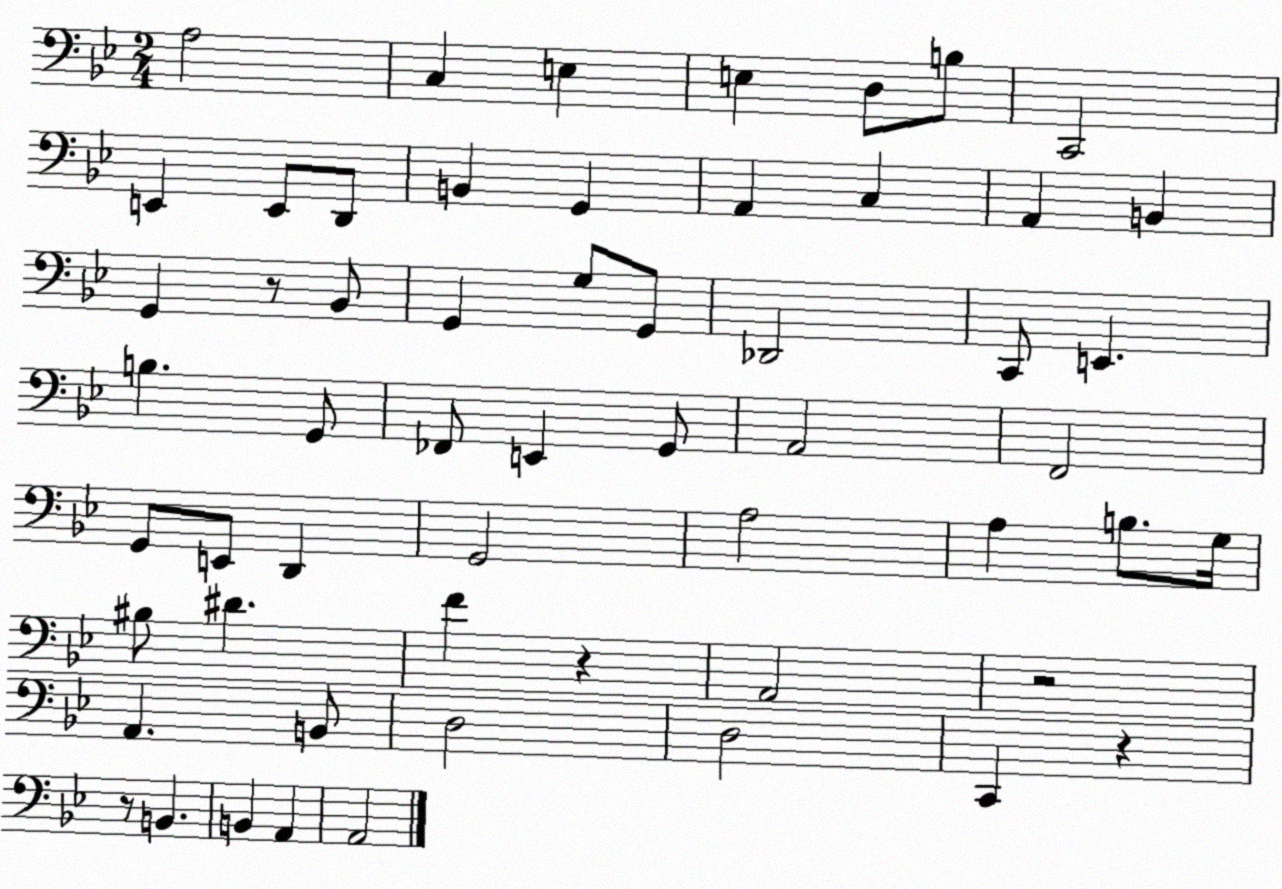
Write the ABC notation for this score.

X:1
T:
M:2/4
L:1/8
K:Bb clef=bass
A,4 | C,2 =E,2 | =E,2 D, =B, | C,,4 |
=E,,2 =E,, D,, | =B,,2 G,,2 | A,,2 C,2 | A,,2 =B,,2 |
G,,2 z B,, | G,,2 G, G,, | _D,,4 | C,, =E,,3 |
=B,3 G,, | _F,, =E,,2 G,, | A,,4 | F,,4 |
G,, =E,, D,,2 | G,,4 | A,4 | A,2 =B,3/2 G,/2 |
^B, ^D3 | F2 z2 | A,,4 | z4 |
A,,3 =B,, | D,4 | D,4 | C,,2 z2 |
z =B,,3 | =B,,2 A,,2 | A,,4 |]